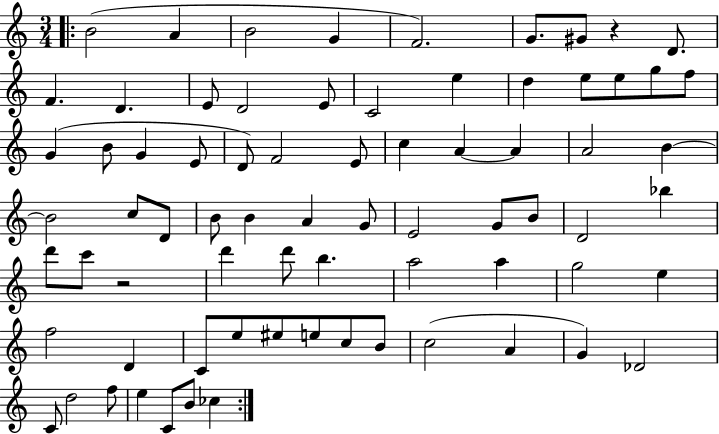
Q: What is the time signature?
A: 3/4